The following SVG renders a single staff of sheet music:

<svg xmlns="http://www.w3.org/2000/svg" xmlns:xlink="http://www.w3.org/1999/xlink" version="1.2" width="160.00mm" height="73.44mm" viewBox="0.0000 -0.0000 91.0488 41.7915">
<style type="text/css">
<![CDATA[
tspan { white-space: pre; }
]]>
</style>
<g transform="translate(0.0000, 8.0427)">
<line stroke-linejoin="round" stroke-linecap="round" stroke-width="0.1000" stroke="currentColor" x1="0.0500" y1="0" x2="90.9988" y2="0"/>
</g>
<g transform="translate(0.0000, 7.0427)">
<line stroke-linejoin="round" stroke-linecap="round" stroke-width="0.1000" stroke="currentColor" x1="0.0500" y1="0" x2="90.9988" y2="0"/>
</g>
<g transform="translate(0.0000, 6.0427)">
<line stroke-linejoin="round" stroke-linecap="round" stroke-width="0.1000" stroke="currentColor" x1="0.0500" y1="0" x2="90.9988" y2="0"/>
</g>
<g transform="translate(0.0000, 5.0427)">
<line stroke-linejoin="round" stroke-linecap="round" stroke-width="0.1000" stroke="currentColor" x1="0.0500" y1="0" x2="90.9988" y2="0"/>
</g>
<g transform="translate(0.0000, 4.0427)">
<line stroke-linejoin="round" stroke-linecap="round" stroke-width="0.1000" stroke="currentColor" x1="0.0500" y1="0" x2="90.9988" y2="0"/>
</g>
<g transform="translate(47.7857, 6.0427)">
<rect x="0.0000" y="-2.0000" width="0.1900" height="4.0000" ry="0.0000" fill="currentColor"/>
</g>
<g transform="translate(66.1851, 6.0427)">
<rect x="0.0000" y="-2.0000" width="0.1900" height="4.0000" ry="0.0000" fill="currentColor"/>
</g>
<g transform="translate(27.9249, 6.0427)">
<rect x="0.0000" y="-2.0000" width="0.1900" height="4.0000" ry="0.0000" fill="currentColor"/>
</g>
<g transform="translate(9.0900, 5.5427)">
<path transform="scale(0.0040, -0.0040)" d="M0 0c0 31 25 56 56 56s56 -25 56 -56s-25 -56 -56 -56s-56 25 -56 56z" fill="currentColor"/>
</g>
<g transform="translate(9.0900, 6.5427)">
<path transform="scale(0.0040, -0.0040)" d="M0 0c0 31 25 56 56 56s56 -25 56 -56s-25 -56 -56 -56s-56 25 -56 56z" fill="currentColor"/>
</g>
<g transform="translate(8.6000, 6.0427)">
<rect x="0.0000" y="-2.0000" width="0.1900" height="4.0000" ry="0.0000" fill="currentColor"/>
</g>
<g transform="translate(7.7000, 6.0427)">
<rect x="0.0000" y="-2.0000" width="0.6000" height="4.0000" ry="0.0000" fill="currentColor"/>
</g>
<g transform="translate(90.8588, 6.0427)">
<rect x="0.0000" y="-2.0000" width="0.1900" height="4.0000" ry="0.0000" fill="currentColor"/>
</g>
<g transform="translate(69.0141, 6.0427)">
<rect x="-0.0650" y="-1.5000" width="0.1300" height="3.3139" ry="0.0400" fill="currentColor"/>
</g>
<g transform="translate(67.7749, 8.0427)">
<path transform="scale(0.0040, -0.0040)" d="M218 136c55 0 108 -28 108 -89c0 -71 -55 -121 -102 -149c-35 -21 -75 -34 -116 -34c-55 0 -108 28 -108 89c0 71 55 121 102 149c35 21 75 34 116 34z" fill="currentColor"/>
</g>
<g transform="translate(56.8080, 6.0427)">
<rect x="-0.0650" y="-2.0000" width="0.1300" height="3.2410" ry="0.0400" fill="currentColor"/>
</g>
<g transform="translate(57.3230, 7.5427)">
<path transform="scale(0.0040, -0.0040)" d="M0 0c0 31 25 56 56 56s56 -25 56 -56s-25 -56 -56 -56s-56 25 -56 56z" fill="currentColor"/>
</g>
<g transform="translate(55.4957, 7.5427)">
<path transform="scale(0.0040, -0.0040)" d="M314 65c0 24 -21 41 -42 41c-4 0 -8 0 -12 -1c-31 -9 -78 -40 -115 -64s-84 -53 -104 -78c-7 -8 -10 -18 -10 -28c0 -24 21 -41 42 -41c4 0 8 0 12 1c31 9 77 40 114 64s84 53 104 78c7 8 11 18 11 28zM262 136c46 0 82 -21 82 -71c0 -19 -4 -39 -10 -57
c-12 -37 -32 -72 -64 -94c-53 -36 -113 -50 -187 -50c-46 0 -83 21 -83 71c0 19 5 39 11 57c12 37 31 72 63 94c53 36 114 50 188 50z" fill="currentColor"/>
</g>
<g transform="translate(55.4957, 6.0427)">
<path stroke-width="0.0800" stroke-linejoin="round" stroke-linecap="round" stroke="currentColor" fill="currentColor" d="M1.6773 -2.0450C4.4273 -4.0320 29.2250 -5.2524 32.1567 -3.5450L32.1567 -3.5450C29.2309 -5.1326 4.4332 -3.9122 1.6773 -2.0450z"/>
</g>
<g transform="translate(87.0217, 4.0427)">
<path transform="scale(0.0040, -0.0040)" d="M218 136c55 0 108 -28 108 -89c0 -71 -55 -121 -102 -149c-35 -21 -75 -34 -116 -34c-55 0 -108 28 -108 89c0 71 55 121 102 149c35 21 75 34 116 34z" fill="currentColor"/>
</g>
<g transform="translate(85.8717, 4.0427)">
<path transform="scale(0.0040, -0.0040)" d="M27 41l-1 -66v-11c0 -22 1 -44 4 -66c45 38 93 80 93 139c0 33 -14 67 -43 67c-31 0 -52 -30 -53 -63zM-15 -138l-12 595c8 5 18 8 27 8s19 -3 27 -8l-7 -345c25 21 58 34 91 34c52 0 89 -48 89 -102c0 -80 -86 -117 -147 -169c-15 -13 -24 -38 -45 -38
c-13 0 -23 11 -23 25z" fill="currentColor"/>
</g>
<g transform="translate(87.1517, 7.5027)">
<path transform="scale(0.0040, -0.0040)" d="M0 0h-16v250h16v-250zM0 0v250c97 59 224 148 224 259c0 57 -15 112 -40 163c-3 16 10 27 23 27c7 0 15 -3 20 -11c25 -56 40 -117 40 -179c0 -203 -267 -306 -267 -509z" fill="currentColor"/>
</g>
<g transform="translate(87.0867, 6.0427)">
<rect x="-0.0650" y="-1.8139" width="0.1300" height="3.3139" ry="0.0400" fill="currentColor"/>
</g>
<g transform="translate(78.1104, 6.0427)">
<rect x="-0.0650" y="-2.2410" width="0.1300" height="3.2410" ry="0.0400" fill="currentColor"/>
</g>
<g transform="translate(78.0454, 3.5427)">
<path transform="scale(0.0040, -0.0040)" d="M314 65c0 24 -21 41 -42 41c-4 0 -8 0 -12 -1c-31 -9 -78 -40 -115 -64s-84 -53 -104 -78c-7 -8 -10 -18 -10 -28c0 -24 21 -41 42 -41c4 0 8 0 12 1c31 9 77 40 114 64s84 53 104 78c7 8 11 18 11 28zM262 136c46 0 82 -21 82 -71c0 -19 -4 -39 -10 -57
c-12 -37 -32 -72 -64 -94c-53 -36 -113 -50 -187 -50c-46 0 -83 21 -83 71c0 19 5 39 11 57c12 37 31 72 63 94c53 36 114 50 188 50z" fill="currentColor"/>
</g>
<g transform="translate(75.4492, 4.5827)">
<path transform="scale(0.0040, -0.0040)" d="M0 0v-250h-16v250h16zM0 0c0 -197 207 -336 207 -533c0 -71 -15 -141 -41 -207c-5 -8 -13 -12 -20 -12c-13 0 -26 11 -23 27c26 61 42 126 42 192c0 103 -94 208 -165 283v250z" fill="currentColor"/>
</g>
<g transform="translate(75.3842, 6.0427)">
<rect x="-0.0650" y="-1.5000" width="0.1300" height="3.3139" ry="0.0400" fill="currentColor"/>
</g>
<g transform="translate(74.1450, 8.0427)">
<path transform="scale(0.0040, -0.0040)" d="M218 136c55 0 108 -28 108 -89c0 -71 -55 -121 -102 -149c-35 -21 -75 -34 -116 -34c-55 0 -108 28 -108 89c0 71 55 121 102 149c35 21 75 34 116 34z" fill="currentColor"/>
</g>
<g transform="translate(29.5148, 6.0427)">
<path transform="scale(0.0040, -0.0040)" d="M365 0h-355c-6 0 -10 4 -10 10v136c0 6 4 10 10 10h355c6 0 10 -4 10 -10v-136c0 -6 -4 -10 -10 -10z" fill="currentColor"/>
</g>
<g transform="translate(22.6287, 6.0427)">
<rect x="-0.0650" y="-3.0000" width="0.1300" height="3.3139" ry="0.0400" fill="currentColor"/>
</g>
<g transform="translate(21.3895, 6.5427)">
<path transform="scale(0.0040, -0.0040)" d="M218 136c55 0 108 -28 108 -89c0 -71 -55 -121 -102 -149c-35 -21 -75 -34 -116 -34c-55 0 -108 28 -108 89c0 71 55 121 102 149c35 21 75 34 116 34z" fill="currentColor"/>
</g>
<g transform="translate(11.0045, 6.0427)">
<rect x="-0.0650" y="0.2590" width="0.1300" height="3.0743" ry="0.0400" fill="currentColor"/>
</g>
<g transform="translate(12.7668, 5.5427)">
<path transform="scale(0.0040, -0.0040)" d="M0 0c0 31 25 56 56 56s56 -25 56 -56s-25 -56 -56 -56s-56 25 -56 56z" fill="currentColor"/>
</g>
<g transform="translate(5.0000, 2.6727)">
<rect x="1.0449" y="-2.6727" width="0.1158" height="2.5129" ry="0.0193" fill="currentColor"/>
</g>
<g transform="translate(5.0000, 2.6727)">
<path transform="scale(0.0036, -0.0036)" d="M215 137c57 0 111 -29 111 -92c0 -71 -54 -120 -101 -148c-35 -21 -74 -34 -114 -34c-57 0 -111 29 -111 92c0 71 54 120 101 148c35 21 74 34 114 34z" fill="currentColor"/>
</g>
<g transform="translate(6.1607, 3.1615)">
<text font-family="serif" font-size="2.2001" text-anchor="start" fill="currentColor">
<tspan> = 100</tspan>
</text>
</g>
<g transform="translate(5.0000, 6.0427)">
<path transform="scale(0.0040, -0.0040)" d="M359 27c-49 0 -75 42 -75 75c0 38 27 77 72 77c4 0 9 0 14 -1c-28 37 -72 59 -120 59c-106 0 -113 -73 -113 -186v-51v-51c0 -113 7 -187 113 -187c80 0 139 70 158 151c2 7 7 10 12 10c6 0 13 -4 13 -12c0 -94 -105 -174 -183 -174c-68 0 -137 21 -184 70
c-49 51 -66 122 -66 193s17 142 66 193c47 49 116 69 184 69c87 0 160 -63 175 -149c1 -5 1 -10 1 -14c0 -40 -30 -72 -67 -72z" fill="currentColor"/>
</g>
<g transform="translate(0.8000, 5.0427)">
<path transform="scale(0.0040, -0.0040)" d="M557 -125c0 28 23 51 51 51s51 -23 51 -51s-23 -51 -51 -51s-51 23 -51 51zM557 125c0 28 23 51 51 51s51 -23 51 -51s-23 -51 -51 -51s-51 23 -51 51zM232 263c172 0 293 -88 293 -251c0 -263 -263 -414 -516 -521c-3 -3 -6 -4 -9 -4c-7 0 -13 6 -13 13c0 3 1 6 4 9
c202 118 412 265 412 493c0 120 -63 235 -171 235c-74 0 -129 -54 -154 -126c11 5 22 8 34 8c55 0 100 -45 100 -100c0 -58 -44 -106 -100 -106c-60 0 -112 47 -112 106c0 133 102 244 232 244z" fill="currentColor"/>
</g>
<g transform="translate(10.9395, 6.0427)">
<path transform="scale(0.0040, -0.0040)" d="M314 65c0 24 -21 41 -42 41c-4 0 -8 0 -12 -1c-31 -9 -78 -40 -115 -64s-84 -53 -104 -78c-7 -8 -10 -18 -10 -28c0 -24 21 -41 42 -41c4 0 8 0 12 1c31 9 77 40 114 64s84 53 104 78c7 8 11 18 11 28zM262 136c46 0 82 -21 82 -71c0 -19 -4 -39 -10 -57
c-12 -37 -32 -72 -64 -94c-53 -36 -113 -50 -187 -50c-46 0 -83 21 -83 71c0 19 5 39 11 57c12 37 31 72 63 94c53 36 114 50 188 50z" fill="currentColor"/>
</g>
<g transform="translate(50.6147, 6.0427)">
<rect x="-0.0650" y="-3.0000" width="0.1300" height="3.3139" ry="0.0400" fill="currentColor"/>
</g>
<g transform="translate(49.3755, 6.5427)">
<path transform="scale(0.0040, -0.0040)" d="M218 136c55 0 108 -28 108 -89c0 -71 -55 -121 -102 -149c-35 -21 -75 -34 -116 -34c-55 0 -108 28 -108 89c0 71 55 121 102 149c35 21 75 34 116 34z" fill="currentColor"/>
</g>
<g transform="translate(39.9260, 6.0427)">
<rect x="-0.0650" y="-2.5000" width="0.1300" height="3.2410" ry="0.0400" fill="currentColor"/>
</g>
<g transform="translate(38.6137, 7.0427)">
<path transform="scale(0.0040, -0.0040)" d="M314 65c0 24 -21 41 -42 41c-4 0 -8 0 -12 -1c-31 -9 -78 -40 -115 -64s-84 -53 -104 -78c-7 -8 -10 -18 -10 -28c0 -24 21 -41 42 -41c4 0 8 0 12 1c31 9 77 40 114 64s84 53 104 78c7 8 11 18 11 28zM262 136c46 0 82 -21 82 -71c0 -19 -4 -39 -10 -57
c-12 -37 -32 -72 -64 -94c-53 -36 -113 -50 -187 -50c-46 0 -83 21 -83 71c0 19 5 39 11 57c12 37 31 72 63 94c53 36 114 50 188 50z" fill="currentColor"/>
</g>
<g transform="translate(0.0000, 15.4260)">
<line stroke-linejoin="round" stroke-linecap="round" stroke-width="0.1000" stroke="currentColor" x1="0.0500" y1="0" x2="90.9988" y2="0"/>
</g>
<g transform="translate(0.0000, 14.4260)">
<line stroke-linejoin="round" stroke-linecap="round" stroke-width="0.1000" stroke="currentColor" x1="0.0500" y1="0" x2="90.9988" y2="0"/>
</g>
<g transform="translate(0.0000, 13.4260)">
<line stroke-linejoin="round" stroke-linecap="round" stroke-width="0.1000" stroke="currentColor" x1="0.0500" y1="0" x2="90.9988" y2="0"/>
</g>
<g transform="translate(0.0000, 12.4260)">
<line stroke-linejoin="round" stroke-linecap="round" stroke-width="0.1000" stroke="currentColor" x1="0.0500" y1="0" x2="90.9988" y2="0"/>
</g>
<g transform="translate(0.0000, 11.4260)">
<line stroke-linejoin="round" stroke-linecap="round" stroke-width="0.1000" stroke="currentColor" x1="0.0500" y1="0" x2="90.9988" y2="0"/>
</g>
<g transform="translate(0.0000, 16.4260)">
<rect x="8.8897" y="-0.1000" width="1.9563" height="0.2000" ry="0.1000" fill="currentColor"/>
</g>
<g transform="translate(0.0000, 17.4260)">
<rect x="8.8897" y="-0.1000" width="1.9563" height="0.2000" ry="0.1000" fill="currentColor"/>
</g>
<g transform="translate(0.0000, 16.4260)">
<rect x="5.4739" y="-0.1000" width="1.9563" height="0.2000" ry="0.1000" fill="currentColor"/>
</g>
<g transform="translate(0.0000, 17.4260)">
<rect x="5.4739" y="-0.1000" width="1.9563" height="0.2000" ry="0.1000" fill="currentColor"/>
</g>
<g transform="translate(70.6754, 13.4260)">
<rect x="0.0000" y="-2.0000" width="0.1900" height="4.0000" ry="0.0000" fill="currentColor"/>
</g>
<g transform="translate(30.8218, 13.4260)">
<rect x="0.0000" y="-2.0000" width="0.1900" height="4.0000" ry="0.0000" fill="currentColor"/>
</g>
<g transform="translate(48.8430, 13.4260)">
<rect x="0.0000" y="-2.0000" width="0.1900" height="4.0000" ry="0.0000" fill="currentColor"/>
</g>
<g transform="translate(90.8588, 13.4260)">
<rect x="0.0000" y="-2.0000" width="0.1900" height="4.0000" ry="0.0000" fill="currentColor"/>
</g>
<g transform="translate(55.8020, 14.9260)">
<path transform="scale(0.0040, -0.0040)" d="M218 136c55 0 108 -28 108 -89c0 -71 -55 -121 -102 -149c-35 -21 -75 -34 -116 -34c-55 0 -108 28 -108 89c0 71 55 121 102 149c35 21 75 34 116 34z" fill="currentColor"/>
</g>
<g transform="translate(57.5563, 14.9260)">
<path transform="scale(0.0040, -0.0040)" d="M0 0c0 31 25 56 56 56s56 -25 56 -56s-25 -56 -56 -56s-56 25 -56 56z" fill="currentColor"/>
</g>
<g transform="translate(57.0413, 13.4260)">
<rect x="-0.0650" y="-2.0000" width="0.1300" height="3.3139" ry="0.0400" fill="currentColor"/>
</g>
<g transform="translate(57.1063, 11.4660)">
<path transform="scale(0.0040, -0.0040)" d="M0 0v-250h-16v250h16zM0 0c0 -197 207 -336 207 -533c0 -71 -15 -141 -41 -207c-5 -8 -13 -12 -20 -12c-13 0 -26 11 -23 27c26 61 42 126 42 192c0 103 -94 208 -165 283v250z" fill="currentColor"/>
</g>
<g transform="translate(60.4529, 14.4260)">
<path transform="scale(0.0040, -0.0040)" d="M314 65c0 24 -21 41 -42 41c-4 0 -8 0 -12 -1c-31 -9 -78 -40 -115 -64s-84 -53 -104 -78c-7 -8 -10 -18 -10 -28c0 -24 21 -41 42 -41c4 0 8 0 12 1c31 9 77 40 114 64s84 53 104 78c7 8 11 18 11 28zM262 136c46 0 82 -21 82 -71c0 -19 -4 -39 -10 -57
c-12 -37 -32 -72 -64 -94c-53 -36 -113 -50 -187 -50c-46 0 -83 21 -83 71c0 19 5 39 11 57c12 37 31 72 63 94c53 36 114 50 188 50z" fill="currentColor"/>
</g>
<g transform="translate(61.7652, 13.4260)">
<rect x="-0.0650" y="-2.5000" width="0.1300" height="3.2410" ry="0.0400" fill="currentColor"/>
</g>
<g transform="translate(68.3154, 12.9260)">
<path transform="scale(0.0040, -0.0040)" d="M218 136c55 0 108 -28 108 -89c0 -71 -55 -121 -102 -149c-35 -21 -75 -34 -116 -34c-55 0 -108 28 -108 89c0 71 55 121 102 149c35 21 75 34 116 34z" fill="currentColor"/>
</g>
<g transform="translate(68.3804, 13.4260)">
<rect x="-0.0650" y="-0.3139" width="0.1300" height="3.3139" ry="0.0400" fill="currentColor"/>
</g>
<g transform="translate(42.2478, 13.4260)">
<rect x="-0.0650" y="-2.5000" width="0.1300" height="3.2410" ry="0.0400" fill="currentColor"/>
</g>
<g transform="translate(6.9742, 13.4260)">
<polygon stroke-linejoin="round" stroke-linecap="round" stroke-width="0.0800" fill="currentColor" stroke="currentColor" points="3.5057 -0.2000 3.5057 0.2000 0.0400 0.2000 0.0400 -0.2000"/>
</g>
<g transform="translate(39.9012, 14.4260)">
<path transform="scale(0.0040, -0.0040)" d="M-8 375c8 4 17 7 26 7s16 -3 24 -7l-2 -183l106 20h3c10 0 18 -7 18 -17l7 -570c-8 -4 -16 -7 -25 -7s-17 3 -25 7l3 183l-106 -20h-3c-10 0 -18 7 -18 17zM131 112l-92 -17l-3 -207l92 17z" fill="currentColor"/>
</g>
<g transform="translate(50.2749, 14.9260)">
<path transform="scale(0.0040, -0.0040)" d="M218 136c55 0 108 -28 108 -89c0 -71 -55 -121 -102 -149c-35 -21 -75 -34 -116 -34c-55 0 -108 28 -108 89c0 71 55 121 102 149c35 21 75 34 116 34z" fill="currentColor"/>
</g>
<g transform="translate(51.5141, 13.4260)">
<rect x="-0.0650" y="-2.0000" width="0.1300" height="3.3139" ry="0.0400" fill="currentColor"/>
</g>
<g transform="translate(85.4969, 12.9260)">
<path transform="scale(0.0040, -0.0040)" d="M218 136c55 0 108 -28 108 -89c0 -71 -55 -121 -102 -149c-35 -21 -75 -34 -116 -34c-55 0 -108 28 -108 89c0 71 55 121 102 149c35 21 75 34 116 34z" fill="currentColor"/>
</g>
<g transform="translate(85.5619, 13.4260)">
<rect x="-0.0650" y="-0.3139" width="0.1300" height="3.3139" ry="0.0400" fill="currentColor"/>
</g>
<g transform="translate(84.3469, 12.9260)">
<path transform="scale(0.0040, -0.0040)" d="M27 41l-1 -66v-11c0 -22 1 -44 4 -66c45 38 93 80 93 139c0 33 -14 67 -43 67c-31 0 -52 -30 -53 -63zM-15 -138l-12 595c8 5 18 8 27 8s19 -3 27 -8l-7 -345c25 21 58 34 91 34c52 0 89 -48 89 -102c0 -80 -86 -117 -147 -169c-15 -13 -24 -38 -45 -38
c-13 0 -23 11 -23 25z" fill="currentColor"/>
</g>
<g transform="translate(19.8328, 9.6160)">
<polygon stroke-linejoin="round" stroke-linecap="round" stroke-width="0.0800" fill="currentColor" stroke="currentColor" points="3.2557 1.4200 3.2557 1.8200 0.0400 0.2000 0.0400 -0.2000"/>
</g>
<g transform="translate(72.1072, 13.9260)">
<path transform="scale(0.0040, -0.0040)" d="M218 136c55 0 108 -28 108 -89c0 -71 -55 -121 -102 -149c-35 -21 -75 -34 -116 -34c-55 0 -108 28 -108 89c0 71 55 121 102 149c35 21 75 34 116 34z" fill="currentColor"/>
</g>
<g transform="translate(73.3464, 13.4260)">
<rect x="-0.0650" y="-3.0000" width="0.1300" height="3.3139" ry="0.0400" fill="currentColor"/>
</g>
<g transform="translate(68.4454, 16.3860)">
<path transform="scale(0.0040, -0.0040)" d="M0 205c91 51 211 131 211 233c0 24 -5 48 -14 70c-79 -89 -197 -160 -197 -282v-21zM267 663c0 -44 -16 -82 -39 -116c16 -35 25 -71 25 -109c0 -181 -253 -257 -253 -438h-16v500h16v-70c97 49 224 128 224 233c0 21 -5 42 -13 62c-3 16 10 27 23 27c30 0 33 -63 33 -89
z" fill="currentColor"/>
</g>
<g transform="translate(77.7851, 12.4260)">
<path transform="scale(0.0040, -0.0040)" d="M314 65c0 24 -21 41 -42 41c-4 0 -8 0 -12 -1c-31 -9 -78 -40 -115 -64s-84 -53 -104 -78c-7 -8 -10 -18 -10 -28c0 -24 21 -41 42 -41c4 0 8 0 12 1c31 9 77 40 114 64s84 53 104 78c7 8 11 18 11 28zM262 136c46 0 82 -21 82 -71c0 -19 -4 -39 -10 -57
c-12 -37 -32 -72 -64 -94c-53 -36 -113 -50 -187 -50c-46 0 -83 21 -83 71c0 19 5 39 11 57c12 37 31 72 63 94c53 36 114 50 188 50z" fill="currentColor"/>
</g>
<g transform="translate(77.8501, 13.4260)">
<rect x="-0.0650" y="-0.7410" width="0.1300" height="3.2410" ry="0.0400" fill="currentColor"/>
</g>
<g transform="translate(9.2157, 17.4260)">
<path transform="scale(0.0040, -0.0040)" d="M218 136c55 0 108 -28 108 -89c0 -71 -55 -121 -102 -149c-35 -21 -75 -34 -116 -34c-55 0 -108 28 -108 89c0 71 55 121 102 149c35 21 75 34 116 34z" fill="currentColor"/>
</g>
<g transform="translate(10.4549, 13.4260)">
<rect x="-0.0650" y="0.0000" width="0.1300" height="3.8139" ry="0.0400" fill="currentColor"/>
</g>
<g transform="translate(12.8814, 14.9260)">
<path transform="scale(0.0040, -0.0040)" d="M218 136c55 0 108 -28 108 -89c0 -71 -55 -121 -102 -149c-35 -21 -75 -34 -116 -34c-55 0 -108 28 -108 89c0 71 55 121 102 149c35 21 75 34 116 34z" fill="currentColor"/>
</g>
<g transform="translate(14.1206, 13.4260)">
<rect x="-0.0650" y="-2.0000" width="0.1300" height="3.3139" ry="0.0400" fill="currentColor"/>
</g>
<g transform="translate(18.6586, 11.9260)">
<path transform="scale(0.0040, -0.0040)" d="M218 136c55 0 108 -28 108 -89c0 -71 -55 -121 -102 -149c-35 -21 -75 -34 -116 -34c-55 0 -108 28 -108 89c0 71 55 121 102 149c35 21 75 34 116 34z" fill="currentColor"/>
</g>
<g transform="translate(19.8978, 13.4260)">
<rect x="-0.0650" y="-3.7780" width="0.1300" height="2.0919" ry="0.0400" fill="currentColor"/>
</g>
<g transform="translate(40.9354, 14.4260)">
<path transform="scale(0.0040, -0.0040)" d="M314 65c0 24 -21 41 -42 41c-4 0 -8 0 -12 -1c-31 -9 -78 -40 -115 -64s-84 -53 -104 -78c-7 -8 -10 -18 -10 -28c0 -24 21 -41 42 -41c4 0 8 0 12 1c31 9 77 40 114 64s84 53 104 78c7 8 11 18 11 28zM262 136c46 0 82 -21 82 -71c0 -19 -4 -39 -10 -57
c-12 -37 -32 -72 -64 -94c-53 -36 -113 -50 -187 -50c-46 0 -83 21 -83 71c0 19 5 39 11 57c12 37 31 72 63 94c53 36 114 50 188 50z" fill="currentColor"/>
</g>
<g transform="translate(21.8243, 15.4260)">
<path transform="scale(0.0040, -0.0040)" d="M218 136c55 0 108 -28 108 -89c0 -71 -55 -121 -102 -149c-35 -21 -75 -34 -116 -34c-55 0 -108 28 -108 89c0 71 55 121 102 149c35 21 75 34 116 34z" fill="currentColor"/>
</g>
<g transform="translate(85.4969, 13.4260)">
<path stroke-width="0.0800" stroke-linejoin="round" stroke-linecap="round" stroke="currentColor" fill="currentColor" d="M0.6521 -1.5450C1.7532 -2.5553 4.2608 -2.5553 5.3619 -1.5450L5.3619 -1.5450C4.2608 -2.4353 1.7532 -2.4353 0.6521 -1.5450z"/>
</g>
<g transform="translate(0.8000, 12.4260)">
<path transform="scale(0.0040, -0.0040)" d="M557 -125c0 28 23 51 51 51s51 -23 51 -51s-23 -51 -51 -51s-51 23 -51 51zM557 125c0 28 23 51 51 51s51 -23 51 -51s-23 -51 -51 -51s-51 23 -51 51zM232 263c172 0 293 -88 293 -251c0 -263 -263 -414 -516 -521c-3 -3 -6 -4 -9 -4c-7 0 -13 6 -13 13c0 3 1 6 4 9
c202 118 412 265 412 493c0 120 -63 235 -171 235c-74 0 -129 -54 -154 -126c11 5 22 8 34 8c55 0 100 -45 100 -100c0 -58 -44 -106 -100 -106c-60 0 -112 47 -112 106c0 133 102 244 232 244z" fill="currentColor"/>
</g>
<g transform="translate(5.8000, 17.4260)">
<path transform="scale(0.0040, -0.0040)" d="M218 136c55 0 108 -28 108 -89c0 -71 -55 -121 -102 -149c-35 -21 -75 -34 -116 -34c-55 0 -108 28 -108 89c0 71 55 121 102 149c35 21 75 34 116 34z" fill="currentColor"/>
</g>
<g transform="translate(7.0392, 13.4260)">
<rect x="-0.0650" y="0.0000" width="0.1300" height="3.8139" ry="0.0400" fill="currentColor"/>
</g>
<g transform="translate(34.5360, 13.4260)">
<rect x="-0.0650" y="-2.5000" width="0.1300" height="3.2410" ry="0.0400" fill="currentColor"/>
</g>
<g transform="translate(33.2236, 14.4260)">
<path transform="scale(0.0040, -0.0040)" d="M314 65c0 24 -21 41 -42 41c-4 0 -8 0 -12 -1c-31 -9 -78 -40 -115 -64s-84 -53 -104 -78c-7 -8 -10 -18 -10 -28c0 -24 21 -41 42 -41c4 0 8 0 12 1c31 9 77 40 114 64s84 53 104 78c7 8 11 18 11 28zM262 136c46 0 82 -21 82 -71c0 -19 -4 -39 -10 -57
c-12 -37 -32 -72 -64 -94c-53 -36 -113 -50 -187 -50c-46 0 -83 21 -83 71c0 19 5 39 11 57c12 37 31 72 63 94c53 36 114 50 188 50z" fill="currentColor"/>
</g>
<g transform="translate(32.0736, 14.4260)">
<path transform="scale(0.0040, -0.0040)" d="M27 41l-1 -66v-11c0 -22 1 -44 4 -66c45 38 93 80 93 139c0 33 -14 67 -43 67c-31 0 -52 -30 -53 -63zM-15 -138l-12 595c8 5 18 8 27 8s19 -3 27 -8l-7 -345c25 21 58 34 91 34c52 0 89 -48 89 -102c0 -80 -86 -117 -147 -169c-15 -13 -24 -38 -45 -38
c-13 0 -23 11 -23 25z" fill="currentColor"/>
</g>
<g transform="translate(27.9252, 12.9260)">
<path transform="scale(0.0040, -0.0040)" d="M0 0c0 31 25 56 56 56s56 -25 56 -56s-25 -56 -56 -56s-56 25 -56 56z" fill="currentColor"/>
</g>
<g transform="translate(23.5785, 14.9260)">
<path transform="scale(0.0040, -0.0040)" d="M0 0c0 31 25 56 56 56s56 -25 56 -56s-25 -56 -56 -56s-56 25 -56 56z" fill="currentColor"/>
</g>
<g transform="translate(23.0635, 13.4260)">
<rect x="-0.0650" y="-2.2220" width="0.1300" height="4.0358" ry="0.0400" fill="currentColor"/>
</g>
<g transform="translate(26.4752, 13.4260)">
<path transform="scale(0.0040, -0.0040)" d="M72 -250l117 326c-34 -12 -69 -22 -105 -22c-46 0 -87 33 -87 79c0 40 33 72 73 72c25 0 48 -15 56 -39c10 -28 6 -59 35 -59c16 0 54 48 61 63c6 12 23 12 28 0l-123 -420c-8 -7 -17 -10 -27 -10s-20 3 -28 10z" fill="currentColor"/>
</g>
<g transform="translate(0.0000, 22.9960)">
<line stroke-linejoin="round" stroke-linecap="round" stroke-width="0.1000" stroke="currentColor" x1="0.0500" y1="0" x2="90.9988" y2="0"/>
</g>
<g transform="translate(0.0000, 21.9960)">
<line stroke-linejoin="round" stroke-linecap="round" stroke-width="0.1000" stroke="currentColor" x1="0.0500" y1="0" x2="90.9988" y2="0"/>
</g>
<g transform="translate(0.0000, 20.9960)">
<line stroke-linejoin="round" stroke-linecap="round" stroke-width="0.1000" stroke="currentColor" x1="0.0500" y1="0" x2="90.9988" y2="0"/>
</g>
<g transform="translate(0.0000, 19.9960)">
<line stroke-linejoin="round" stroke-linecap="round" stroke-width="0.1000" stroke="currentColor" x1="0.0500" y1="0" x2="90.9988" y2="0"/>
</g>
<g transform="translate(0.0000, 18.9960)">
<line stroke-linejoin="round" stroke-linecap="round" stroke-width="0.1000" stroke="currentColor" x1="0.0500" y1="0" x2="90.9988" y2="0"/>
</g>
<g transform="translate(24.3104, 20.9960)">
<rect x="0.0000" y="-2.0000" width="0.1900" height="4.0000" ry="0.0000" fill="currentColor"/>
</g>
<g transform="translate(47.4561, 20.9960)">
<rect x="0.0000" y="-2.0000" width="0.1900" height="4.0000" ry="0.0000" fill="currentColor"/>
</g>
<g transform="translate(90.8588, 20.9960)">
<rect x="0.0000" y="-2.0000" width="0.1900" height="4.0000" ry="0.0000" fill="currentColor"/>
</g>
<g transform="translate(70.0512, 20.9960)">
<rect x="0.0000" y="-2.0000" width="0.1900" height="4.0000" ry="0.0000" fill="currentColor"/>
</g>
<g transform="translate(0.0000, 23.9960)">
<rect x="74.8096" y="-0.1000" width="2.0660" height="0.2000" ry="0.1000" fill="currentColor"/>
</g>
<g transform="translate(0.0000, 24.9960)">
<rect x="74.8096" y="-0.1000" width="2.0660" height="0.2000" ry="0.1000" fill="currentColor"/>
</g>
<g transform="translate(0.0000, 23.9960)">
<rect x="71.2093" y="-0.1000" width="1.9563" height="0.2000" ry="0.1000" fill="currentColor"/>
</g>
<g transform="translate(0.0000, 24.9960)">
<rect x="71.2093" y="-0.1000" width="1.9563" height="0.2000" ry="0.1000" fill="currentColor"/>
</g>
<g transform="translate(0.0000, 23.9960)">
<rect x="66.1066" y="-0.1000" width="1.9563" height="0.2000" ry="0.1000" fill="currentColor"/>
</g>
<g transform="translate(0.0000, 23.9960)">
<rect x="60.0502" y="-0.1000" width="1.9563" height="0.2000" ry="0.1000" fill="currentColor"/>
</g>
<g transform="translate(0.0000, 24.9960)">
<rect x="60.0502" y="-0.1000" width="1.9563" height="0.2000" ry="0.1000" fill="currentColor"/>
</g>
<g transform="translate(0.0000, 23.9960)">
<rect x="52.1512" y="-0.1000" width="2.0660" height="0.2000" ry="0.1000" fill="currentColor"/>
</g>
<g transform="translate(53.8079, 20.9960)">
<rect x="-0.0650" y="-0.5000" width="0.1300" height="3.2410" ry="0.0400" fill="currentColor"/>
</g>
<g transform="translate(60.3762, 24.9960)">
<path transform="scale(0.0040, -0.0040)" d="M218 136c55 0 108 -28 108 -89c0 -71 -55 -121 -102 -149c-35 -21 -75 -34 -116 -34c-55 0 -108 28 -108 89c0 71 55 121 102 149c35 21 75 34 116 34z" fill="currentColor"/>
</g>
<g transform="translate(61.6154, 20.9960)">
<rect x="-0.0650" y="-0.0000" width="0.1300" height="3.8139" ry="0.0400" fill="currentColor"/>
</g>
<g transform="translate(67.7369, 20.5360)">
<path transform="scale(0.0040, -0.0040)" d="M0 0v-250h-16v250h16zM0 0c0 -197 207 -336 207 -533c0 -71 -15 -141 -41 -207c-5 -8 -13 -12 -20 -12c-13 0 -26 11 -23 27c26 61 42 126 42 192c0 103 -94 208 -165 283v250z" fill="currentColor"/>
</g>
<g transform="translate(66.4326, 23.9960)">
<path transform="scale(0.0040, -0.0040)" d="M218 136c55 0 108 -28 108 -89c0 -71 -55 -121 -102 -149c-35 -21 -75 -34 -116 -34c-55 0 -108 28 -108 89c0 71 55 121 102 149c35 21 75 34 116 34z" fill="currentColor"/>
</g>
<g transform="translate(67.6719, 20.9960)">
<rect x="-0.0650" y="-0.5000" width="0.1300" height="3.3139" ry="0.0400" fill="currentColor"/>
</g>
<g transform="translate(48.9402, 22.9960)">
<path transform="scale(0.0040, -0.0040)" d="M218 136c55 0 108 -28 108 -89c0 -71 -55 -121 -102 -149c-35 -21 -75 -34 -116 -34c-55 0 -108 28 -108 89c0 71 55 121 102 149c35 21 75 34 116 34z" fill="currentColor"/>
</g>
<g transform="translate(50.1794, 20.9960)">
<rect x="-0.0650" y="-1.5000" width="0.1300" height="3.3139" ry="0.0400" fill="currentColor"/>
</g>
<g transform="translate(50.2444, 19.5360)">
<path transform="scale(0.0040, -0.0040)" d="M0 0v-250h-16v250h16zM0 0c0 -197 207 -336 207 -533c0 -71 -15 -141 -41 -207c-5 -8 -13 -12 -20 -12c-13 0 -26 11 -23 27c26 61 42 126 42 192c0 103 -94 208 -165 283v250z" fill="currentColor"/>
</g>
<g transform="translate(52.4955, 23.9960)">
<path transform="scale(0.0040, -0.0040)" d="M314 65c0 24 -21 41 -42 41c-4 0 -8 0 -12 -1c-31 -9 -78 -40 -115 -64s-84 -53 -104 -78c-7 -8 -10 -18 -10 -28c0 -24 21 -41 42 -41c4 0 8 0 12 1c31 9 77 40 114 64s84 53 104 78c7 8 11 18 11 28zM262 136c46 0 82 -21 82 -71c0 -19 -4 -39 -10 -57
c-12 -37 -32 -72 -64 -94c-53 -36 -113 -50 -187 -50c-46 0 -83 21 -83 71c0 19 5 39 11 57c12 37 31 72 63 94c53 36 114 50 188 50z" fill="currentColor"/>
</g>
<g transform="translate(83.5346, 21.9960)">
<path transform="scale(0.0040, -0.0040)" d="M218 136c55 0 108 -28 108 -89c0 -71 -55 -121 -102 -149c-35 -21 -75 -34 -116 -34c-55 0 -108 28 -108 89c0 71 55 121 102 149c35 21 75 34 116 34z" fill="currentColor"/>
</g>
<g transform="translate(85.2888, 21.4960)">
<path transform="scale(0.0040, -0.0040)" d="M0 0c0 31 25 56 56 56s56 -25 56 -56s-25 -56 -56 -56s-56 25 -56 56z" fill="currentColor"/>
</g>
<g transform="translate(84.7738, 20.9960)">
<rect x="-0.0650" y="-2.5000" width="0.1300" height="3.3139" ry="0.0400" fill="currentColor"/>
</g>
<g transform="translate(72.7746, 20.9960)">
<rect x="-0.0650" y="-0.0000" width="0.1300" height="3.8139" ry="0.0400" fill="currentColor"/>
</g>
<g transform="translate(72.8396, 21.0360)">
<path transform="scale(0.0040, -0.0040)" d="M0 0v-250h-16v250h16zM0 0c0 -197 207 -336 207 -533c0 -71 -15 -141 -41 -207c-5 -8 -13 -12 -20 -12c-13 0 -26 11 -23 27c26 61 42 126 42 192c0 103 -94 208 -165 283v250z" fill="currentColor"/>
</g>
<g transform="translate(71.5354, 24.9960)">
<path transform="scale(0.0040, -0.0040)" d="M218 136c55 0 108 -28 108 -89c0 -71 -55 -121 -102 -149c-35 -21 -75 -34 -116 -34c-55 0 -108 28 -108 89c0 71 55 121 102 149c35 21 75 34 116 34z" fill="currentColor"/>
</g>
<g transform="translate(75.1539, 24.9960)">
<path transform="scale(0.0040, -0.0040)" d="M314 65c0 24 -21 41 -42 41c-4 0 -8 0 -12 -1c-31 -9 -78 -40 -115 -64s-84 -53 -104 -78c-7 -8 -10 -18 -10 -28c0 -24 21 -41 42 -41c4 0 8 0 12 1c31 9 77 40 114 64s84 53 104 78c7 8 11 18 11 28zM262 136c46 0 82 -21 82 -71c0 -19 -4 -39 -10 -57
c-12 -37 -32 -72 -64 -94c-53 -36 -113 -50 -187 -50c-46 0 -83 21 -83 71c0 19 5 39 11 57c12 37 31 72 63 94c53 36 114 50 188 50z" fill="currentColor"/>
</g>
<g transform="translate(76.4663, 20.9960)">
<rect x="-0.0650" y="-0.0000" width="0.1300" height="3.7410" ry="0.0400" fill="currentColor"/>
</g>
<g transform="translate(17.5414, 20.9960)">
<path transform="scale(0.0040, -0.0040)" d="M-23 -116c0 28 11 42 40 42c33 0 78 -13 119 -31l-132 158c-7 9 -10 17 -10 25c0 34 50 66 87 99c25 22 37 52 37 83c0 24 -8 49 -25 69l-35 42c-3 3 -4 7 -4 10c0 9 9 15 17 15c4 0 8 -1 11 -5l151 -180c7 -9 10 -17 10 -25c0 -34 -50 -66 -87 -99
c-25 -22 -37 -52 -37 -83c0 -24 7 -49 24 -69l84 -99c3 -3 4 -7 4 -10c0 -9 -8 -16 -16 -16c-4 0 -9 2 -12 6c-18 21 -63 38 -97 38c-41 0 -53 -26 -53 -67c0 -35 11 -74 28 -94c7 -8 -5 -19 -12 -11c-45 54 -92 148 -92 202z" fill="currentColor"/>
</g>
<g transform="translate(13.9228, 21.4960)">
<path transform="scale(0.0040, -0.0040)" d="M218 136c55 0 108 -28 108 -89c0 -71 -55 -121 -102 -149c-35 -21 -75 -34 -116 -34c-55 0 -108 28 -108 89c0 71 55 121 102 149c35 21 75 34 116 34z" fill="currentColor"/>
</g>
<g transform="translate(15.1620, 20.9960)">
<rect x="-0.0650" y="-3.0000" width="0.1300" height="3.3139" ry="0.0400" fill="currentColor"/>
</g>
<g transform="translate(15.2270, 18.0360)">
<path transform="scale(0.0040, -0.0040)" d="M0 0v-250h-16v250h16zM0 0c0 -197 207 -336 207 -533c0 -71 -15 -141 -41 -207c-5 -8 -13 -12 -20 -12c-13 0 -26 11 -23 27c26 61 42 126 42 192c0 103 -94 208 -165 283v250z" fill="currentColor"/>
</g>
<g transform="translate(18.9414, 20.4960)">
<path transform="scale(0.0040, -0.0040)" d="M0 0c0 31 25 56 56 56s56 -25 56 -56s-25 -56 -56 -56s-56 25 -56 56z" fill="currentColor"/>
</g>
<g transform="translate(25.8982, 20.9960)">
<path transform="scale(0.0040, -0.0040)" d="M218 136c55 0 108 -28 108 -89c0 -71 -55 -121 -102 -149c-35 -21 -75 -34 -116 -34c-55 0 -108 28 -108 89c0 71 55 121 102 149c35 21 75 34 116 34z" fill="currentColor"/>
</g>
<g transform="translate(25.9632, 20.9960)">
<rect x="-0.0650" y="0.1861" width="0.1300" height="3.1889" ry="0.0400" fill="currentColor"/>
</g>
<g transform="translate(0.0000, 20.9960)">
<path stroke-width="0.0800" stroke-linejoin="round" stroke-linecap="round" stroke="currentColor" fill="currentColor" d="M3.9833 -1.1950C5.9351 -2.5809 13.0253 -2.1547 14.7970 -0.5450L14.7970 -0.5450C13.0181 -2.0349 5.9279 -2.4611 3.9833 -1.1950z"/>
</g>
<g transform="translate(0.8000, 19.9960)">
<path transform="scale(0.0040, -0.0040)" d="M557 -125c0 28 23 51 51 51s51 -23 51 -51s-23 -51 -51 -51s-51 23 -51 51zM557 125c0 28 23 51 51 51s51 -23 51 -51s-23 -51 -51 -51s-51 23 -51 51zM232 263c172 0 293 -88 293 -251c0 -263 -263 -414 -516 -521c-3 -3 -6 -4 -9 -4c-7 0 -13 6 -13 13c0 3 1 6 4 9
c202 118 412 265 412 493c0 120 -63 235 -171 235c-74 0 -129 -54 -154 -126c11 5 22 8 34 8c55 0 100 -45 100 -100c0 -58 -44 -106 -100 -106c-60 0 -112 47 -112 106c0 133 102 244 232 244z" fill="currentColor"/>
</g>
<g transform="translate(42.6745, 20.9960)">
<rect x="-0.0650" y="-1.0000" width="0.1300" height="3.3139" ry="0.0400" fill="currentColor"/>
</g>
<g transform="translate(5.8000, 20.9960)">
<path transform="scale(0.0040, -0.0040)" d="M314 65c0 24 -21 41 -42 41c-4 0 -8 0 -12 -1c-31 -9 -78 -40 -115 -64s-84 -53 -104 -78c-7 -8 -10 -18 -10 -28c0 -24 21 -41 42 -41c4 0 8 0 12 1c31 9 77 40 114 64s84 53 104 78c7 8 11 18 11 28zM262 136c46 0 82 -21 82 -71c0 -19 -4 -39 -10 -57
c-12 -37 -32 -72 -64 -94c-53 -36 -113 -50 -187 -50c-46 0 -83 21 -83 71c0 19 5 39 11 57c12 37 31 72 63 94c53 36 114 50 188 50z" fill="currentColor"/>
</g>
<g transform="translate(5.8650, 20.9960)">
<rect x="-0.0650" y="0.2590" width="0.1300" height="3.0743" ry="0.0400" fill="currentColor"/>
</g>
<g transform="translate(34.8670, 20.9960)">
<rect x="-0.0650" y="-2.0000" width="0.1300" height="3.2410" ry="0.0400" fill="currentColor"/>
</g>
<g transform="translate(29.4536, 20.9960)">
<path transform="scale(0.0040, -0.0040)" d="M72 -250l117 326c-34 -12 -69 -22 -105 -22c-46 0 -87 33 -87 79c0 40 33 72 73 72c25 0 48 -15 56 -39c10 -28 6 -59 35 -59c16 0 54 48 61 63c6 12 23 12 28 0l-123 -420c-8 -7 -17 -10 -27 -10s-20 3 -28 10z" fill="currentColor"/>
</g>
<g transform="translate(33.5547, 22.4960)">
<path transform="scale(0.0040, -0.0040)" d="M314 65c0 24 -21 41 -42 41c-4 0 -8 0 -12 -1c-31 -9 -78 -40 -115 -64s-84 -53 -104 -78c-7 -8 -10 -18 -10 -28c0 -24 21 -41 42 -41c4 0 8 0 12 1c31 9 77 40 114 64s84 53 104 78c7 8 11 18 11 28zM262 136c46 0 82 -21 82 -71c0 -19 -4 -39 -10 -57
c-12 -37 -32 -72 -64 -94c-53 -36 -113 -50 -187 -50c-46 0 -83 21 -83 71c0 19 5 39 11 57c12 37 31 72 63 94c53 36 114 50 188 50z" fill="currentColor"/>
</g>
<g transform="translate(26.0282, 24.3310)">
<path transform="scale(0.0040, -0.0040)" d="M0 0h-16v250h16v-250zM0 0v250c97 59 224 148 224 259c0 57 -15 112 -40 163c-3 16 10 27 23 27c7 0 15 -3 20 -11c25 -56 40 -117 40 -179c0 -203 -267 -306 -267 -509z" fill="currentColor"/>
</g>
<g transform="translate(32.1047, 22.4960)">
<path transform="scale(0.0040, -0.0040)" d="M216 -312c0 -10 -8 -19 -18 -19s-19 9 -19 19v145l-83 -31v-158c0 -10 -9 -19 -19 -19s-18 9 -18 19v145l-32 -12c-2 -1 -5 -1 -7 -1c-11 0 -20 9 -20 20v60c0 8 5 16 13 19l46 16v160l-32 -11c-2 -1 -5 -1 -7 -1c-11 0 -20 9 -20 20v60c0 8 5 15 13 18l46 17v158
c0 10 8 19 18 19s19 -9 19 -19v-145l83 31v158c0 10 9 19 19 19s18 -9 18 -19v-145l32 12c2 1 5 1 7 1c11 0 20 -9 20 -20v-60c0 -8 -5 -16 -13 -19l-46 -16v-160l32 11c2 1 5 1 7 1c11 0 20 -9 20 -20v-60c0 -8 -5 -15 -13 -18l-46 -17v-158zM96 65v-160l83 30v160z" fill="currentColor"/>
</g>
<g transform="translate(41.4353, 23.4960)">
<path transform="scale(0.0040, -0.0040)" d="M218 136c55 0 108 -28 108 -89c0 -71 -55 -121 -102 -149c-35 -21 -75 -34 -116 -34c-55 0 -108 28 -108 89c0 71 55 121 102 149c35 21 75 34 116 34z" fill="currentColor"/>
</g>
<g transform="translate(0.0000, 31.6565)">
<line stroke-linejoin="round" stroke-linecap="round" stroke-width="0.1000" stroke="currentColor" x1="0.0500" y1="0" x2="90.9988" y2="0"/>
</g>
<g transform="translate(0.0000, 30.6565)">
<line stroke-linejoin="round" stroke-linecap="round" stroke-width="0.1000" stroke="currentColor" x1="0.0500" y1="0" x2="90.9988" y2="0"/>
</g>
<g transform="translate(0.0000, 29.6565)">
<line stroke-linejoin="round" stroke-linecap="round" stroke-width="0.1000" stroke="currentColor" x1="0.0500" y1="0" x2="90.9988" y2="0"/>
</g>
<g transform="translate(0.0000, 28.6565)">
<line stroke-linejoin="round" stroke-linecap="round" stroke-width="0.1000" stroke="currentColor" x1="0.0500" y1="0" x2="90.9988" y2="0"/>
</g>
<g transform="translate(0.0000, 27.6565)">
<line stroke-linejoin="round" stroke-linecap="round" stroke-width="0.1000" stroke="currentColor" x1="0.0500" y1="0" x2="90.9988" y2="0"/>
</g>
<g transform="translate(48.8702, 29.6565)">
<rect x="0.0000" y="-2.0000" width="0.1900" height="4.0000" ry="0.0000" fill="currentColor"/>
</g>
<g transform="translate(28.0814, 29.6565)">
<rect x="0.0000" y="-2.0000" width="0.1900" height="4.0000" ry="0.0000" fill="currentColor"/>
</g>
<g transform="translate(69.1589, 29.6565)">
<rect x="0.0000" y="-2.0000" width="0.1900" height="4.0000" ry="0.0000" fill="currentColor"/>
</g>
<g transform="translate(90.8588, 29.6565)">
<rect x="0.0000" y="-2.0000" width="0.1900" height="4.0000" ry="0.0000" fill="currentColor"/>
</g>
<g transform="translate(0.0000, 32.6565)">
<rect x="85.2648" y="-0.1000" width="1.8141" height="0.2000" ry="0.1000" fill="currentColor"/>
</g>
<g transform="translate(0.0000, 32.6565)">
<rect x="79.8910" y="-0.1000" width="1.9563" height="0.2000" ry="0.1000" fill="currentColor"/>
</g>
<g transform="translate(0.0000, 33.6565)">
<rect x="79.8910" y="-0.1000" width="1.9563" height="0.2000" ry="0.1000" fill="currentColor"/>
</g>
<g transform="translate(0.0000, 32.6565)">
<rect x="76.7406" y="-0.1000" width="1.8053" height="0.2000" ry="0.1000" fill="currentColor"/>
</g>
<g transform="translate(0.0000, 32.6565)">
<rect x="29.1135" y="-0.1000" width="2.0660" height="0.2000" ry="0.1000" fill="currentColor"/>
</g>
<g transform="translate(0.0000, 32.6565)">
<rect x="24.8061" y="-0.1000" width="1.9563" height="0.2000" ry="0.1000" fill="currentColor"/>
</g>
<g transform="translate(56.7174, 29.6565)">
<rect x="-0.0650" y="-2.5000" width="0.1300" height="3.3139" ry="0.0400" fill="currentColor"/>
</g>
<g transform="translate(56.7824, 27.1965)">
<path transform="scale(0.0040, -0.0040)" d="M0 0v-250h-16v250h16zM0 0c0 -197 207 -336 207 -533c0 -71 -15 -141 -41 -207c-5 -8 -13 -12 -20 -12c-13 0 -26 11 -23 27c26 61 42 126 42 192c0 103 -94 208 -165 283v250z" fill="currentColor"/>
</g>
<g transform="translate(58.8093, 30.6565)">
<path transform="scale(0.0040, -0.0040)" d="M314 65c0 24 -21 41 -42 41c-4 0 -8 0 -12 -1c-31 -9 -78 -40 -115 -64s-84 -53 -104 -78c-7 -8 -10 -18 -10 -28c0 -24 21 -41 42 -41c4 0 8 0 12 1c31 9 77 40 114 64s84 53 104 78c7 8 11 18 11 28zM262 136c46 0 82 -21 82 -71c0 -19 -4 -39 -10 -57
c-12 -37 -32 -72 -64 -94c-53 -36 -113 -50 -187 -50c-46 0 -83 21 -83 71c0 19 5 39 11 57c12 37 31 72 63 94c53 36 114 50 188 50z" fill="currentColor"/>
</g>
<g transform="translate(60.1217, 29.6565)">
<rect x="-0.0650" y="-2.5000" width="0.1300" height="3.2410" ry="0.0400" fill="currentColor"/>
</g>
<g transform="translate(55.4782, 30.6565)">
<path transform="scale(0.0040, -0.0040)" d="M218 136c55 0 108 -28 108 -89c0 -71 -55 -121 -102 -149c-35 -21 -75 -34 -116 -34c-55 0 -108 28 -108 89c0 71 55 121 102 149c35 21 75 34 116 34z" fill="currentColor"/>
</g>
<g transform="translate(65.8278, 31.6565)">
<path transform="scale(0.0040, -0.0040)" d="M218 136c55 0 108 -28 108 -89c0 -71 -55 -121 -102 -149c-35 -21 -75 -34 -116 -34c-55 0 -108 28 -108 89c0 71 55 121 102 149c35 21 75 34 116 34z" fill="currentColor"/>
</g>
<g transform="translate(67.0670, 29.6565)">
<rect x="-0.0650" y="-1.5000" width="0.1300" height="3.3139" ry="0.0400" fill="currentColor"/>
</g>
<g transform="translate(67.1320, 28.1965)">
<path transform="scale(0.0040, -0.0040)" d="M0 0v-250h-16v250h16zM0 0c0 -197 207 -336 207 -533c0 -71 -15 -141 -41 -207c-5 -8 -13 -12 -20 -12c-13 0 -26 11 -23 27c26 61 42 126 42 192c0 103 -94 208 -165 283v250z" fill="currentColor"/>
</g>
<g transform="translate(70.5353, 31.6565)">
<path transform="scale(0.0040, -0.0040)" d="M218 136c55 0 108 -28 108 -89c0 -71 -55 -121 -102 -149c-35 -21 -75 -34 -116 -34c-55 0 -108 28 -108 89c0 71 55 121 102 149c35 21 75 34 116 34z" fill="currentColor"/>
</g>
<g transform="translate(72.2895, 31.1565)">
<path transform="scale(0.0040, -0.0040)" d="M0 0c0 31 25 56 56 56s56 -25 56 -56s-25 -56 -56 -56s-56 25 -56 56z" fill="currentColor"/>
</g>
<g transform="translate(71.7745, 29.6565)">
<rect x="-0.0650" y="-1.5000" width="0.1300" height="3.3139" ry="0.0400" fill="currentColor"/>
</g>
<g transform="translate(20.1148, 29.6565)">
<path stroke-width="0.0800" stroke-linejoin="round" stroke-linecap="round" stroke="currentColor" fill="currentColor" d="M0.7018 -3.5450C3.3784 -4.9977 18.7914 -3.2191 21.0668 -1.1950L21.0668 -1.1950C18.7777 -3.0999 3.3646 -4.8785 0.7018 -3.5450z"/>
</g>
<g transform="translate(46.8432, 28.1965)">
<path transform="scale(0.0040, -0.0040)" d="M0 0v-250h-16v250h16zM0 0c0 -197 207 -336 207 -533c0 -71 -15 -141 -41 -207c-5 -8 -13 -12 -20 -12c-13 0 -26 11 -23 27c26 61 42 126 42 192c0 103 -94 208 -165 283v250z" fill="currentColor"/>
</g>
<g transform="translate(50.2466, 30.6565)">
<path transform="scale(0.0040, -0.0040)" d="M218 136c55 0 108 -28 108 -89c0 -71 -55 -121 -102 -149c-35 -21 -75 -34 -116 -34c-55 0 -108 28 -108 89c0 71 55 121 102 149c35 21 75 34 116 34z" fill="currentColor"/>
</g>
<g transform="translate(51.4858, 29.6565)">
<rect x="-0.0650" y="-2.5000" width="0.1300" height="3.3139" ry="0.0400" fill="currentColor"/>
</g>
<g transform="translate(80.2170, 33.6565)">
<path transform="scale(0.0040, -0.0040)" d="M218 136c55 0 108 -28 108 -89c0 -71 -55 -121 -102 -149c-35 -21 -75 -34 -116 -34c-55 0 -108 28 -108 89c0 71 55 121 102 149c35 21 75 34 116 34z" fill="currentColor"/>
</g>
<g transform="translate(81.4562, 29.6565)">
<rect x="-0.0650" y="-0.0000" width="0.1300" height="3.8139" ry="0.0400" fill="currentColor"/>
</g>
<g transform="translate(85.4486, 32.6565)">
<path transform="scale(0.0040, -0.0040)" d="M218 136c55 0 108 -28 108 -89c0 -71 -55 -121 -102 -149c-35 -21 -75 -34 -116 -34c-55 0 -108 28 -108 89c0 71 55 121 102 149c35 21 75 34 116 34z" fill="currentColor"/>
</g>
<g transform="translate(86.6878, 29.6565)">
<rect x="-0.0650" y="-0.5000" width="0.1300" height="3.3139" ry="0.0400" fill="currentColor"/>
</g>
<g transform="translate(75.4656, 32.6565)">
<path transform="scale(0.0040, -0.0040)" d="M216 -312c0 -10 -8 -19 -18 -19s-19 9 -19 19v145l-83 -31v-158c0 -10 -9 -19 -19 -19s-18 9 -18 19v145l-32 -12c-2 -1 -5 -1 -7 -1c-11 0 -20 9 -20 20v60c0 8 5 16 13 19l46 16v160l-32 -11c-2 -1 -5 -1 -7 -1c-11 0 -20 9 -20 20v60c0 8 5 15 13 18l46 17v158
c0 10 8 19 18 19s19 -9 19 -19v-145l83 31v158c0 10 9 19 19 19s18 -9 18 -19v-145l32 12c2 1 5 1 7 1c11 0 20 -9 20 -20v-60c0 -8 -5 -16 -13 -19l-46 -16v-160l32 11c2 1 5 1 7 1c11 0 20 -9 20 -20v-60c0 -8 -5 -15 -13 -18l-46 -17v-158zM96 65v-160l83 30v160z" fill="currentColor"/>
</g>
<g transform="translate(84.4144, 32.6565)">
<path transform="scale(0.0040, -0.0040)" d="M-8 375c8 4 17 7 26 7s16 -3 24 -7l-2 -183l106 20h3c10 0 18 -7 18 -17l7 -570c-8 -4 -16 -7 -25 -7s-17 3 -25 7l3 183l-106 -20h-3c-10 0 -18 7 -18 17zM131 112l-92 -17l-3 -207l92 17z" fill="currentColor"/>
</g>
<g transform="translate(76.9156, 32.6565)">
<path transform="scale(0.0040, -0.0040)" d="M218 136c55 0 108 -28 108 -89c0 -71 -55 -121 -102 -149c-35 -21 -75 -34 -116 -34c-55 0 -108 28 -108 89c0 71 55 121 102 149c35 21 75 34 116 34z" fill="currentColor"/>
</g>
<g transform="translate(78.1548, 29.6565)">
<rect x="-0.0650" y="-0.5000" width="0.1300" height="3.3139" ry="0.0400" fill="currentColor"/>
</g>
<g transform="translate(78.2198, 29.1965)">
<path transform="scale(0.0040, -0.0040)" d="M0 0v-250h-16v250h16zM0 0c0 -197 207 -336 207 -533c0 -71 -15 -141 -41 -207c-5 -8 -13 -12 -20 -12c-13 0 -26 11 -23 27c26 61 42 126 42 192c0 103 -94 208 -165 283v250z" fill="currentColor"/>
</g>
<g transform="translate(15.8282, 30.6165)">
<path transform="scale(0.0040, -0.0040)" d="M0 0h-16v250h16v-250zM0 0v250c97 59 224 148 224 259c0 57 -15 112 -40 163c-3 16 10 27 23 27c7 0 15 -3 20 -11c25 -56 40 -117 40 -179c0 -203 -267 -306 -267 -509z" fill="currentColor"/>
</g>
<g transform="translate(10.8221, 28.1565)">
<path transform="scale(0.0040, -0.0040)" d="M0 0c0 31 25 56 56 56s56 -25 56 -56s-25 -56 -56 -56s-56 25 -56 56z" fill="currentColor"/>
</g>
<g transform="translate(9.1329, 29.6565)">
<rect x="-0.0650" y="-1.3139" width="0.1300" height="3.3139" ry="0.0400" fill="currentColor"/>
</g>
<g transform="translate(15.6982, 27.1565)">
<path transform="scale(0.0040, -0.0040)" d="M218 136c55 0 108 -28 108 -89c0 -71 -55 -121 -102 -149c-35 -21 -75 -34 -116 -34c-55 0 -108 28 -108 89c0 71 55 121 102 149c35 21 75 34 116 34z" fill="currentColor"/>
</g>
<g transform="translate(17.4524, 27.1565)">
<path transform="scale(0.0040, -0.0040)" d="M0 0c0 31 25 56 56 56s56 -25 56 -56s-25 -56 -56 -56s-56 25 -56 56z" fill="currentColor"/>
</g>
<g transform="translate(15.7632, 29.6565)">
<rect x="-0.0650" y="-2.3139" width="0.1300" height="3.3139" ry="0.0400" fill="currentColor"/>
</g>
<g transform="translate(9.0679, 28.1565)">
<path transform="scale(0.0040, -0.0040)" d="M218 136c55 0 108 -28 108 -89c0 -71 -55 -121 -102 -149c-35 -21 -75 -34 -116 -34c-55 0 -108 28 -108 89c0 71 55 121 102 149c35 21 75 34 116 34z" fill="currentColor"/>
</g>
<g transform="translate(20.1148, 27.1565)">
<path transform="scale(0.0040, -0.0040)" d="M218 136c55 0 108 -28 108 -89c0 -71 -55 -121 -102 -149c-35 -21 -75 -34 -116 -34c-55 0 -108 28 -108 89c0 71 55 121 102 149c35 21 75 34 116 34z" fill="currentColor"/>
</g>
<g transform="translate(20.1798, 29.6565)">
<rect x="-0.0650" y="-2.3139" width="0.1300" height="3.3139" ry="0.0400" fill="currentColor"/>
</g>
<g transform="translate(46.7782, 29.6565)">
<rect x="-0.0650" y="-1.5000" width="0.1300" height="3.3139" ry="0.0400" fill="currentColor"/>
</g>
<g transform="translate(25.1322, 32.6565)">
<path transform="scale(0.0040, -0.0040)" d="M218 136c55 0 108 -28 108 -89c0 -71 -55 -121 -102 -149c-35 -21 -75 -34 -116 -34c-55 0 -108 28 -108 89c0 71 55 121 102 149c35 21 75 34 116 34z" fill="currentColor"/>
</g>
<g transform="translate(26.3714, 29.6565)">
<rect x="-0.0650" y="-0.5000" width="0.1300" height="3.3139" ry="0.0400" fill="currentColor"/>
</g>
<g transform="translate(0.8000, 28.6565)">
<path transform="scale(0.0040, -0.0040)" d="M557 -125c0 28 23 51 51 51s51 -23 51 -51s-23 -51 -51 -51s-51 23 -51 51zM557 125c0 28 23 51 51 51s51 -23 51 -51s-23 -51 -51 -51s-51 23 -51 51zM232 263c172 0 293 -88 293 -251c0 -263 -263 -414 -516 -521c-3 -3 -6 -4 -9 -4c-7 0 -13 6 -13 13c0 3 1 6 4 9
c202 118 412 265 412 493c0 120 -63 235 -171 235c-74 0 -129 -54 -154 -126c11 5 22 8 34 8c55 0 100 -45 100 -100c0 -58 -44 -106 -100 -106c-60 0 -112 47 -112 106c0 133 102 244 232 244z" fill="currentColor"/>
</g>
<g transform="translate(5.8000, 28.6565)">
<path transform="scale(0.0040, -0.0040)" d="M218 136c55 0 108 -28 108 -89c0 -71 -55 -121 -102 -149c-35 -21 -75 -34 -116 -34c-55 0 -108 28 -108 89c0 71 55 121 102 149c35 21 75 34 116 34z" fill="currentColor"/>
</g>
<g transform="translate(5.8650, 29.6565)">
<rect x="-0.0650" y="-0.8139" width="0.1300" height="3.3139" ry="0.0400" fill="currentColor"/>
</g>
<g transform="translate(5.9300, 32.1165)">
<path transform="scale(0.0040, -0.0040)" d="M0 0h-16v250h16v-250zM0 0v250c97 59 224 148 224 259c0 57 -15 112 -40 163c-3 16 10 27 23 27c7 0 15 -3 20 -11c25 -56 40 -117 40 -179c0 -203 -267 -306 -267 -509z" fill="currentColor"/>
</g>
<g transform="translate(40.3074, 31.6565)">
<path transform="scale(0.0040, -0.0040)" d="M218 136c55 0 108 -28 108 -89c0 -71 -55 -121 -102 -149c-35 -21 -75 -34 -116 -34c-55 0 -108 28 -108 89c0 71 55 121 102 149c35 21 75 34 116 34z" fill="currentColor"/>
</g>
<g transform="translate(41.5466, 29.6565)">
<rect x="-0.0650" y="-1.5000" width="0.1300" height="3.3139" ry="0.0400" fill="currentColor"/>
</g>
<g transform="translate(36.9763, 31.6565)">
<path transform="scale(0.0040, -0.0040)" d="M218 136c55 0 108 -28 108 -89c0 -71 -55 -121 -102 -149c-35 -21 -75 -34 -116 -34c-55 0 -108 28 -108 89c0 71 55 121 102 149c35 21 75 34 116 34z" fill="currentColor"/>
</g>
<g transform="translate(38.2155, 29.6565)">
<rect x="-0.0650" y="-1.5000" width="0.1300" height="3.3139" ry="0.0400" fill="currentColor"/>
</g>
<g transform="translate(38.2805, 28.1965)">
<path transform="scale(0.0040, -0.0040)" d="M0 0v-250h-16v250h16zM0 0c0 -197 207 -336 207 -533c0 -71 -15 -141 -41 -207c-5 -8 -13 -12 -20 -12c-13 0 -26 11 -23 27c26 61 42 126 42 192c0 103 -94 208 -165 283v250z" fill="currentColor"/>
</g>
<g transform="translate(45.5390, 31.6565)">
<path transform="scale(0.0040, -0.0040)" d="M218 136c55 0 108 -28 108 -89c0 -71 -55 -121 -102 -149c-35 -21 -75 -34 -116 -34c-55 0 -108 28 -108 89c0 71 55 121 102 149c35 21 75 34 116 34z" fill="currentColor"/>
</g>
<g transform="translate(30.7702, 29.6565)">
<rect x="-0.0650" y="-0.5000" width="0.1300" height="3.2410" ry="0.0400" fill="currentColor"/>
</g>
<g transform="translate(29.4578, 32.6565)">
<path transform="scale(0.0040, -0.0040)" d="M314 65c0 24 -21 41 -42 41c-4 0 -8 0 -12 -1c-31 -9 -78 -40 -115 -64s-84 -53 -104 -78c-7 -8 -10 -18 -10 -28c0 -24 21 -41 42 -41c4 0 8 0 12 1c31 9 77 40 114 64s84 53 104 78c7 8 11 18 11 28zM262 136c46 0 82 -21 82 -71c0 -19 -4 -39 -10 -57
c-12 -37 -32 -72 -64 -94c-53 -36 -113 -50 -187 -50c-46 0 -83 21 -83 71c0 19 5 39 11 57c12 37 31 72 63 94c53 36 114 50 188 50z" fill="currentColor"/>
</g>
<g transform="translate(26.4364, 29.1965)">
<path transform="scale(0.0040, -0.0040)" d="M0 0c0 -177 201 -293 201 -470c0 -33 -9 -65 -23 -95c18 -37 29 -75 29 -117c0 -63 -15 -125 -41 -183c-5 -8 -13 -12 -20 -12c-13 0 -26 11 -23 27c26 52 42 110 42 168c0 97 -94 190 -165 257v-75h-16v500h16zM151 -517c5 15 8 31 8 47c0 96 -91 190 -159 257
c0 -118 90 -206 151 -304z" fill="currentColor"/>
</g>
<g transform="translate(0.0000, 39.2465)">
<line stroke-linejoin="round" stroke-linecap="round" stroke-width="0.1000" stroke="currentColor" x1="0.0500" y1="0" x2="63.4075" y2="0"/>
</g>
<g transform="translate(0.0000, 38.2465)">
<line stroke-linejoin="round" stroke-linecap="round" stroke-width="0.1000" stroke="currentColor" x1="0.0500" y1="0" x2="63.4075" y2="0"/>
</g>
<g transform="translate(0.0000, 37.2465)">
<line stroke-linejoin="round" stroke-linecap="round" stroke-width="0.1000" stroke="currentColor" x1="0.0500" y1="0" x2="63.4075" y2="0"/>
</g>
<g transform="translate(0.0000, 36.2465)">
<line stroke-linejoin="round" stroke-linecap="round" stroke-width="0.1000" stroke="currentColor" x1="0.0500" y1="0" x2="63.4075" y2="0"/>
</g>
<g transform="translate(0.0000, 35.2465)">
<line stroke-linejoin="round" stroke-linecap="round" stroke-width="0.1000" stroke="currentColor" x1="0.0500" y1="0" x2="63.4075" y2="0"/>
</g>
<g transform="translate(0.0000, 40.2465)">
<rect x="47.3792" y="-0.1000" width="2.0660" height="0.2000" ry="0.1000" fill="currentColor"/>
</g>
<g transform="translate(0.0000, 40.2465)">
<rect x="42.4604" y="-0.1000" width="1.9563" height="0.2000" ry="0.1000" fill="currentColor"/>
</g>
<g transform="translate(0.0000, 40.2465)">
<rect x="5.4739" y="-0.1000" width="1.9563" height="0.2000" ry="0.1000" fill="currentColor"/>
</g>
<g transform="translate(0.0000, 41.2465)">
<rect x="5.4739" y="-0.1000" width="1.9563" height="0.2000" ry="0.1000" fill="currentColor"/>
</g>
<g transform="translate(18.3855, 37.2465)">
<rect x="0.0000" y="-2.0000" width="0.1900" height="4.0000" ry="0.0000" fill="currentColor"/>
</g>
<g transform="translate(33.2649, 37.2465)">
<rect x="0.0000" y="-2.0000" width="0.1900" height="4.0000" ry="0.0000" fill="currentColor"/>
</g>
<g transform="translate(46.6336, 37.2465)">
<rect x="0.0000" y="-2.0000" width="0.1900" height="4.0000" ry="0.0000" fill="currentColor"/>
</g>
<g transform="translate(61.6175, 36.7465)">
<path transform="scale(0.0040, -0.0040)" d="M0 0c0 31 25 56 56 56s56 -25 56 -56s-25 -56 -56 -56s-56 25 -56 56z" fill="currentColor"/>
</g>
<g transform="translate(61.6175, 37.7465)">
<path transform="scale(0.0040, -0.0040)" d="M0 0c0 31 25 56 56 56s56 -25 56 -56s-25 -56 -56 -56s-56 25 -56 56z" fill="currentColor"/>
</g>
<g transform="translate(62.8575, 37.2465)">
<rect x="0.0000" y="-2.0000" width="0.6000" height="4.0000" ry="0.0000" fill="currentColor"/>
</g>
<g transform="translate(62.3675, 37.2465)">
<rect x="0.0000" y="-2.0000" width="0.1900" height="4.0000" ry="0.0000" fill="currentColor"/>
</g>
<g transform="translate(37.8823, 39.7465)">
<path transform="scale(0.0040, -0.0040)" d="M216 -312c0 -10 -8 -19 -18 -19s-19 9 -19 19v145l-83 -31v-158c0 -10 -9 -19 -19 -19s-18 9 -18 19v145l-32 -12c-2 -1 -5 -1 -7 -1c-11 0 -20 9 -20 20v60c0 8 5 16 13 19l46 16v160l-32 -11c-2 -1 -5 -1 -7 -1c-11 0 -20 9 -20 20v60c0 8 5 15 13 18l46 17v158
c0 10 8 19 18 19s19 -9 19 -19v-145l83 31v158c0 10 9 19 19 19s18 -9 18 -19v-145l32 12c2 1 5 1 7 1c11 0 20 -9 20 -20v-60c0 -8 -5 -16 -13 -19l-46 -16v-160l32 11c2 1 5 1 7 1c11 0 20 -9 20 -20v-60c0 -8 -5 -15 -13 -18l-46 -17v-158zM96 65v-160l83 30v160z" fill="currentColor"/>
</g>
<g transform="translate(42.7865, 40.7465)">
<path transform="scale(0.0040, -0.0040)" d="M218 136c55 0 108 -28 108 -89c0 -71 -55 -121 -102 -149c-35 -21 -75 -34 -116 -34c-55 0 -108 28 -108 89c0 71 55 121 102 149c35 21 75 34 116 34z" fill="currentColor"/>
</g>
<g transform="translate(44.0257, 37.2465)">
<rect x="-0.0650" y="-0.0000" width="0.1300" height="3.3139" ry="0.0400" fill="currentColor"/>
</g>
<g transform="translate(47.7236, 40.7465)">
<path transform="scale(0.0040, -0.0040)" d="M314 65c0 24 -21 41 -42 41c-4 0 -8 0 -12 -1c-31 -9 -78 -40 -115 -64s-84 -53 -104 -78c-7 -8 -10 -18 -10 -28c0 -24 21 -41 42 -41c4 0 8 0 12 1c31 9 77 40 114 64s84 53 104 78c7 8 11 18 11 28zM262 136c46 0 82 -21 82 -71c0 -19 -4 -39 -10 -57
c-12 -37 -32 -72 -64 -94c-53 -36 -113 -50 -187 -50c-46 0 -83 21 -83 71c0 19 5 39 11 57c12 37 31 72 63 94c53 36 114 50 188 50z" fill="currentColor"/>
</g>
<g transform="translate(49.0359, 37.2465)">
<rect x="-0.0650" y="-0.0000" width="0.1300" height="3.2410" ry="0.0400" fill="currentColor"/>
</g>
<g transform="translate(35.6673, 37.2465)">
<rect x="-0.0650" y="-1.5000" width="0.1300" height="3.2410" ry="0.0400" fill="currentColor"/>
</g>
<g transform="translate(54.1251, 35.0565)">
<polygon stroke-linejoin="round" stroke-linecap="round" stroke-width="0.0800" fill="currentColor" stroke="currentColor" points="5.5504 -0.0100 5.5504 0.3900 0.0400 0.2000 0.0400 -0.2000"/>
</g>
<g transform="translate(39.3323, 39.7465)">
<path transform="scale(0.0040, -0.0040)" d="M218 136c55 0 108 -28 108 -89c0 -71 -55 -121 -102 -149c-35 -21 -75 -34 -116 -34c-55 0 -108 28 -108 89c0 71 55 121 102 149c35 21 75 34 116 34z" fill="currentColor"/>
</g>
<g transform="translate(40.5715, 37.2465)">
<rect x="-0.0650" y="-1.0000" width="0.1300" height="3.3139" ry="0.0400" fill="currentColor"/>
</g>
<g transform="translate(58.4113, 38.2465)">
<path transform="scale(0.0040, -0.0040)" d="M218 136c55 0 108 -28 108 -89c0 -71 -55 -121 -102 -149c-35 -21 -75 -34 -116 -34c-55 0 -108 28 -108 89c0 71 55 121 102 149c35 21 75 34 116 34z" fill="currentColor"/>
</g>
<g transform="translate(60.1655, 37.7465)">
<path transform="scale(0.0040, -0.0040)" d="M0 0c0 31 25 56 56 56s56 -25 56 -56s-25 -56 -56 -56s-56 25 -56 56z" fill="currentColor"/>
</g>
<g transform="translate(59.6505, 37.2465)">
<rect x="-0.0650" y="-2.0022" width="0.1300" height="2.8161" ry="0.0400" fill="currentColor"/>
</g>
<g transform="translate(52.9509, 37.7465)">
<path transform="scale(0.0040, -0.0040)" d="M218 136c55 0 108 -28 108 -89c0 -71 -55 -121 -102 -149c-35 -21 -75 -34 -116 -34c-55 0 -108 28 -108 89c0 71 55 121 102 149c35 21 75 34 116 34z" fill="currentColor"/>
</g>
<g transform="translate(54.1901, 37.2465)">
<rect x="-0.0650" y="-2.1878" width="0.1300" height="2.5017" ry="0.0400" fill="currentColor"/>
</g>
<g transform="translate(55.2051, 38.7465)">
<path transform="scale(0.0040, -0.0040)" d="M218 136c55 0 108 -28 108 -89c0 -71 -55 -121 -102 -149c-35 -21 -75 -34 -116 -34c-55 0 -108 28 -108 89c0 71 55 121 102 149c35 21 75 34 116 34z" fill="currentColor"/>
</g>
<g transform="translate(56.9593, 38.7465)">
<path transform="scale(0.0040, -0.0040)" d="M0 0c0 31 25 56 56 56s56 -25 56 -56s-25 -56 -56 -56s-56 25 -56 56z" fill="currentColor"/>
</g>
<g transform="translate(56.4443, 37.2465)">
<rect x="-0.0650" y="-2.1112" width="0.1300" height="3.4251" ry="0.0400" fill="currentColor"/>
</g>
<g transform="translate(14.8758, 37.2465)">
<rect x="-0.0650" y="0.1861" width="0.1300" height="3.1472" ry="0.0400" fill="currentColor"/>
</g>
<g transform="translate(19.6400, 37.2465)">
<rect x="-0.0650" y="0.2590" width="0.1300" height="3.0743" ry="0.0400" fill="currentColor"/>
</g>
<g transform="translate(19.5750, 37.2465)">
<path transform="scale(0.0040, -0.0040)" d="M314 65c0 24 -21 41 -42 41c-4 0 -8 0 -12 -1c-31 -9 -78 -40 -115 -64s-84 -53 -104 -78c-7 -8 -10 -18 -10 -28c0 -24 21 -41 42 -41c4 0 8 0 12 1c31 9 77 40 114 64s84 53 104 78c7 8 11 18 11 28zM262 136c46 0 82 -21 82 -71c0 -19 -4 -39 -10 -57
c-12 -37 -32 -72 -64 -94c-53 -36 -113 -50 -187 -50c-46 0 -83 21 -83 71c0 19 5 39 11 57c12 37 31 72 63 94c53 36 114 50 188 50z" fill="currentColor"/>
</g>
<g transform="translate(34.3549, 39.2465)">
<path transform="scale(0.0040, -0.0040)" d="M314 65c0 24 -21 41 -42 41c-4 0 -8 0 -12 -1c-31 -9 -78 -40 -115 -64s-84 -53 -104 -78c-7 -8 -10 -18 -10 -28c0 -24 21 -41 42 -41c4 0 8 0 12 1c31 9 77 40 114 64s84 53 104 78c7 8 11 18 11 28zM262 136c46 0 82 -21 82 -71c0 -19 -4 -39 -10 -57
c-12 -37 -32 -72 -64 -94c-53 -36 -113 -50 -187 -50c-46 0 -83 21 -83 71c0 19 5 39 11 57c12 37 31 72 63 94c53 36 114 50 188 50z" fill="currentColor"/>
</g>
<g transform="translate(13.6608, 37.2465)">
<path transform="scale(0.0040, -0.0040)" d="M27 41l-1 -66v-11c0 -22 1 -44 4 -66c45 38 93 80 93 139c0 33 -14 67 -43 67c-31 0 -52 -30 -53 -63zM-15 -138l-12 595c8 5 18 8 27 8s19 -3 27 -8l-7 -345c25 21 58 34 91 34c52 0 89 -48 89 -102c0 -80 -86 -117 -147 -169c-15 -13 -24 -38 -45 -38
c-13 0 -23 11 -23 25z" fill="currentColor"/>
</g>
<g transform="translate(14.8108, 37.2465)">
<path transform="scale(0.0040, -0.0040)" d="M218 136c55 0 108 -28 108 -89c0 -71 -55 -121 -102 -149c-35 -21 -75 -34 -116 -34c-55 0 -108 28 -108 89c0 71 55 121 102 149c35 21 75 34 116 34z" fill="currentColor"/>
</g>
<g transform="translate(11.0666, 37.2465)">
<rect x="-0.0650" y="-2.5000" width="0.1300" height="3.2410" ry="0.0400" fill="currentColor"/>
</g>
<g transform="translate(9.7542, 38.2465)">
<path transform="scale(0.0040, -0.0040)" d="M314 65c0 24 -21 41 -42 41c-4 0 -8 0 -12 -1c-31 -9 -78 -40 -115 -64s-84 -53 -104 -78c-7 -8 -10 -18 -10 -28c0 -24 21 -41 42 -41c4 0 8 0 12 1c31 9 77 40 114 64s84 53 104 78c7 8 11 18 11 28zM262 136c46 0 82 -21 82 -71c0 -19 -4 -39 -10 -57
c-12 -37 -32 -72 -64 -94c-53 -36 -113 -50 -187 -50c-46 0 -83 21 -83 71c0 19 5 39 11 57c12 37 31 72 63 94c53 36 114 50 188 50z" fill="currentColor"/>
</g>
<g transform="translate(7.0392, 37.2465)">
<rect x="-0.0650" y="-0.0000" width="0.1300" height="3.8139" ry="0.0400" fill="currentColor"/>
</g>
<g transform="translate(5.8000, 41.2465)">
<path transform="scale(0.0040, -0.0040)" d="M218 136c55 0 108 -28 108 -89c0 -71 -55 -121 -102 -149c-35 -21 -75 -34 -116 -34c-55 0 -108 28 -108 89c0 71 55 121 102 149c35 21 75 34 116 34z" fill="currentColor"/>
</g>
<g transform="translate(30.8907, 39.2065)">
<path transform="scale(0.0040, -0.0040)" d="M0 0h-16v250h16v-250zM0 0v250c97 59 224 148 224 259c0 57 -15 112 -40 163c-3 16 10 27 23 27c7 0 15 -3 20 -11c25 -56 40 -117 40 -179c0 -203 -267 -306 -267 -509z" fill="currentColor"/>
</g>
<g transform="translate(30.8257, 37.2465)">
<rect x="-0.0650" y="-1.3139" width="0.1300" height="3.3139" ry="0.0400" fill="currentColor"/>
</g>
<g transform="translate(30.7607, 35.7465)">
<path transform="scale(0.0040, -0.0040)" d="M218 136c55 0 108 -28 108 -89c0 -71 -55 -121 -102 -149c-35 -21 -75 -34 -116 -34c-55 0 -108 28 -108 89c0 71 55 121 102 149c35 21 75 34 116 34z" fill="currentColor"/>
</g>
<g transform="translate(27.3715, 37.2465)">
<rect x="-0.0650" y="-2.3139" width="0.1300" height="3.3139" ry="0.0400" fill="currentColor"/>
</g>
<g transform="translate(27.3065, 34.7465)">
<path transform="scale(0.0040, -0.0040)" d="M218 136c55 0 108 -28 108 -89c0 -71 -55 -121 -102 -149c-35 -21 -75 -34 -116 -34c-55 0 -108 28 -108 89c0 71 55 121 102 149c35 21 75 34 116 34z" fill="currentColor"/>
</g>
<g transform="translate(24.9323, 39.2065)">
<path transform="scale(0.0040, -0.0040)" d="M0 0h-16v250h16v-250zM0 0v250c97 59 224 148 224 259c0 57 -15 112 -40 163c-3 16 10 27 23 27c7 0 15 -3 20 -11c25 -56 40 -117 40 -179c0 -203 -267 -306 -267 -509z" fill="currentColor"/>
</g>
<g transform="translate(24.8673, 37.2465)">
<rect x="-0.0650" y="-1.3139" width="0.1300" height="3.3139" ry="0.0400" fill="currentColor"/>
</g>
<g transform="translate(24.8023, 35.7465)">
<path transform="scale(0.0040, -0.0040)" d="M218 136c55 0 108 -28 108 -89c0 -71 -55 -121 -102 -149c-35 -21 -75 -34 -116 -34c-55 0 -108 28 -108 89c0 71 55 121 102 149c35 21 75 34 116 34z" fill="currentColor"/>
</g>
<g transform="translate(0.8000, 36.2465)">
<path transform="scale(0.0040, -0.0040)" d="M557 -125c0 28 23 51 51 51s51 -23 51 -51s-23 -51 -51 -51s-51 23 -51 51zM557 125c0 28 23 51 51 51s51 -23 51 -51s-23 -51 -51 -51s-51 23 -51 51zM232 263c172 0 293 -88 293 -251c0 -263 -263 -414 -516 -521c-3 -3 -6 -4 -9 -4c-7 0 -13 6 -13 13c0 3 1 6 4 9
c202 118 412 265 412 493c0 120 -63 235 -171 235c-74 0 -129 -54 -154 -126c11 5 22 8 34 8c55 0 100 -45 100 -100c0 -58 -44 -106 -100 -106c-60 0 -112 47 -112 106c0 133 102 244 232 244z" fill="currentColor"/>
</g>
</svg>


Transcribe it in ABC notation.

X:1
T:
M:C
L:1/8
Q:1/4=100
K:C clef=bass
|: D,6 C,2 | z4 B,,4 | C,2 (A,,6 | G,,2 G,, B,4 _A,) |
C,, C,, A,,2 G, G,,3/2 z3/2 | _B,,4 =B,,4 | A,,2 A,,3/2 B,,4 E,/2 | C,2 F,4 (_E,2 |
D,4 C,) z3 | D, z ^A,,4 F,,2 | G,, E,,4 C,,2 E,, | C,, C,,4 B,,3 |
F, G,3 B,3/2 (B,2 E,,/2 | E,,4 G,, G,,2) G,, | B,,2 B,, B,,4 G,, | G,,3 ^E,, C,,2 =E,,2 |
C,,2 B,,4 _D,2 | D,4 G, B,2 G, | G,,4 ^F,,2 D,,2 | D,,4 C, A,,3/2 B,,3/2 :|